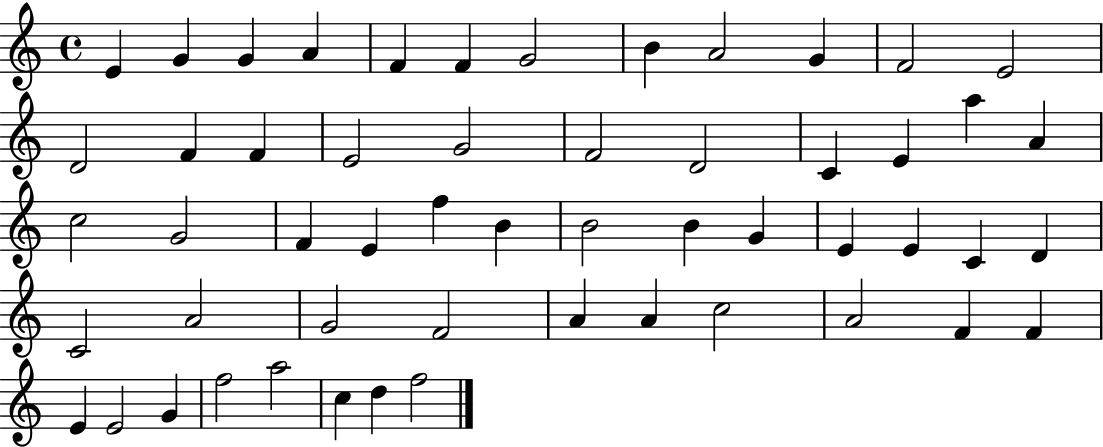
E4/q G4/q G4/q A4/q F4/q F4/q G4/h B4/q A4/h G4/q F4/h E4/h D4/h F4/q F4/q E4/h G4/h F4/h D4/h C4/q E4/q A5/q A4/q C5/h G4/h F4/q E4/q F5/q B4/q B4/h B4/q G4/q E4/q E4/q C4/q D4/q C4/h A4/h G4/h F4/h A4/q A4/q C5/h A4/h F4/q F4/q E4/q E4/h G4/q F5/h A5/h C5/q D5/q F5/h